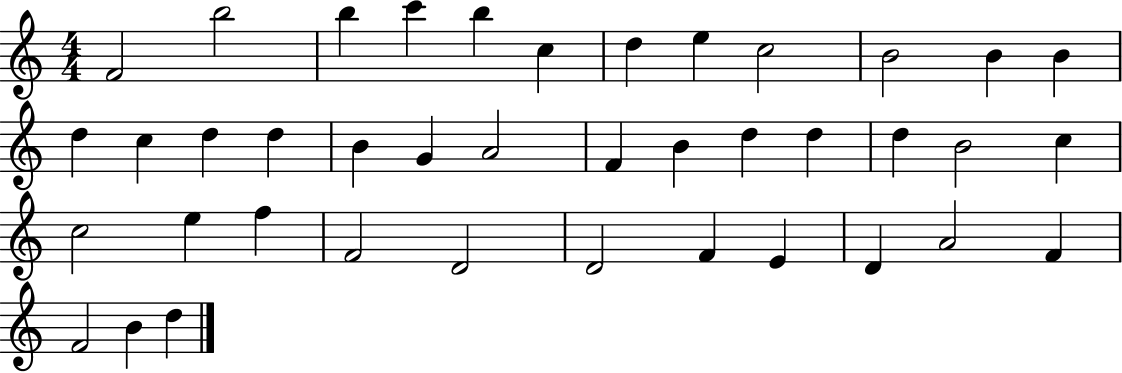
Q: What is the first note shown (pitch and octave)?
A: F4